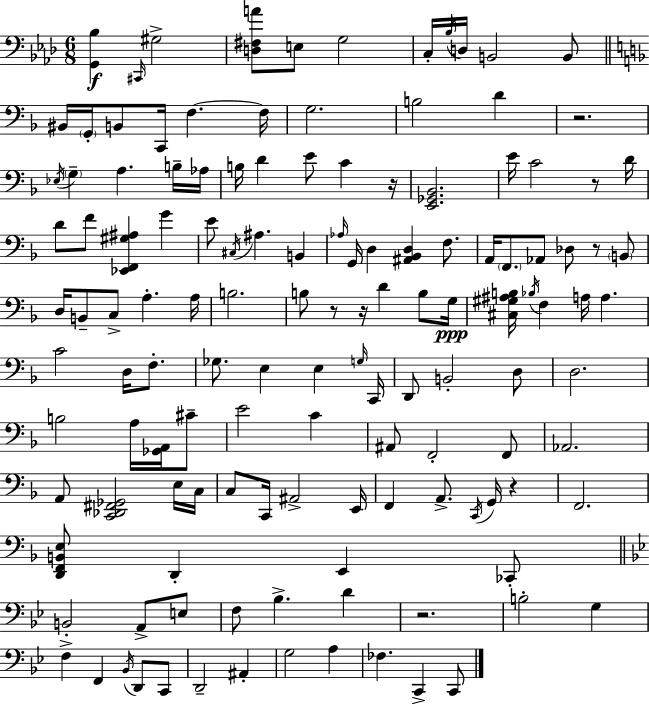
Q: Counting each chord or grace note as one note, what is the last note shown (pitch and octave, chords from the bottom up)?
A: C2